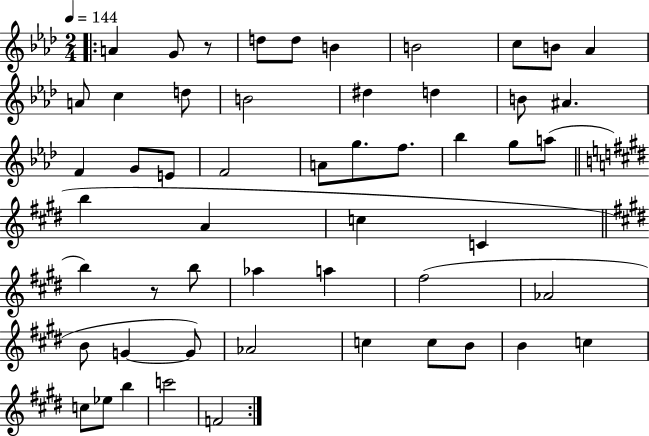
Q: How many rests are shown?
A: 2